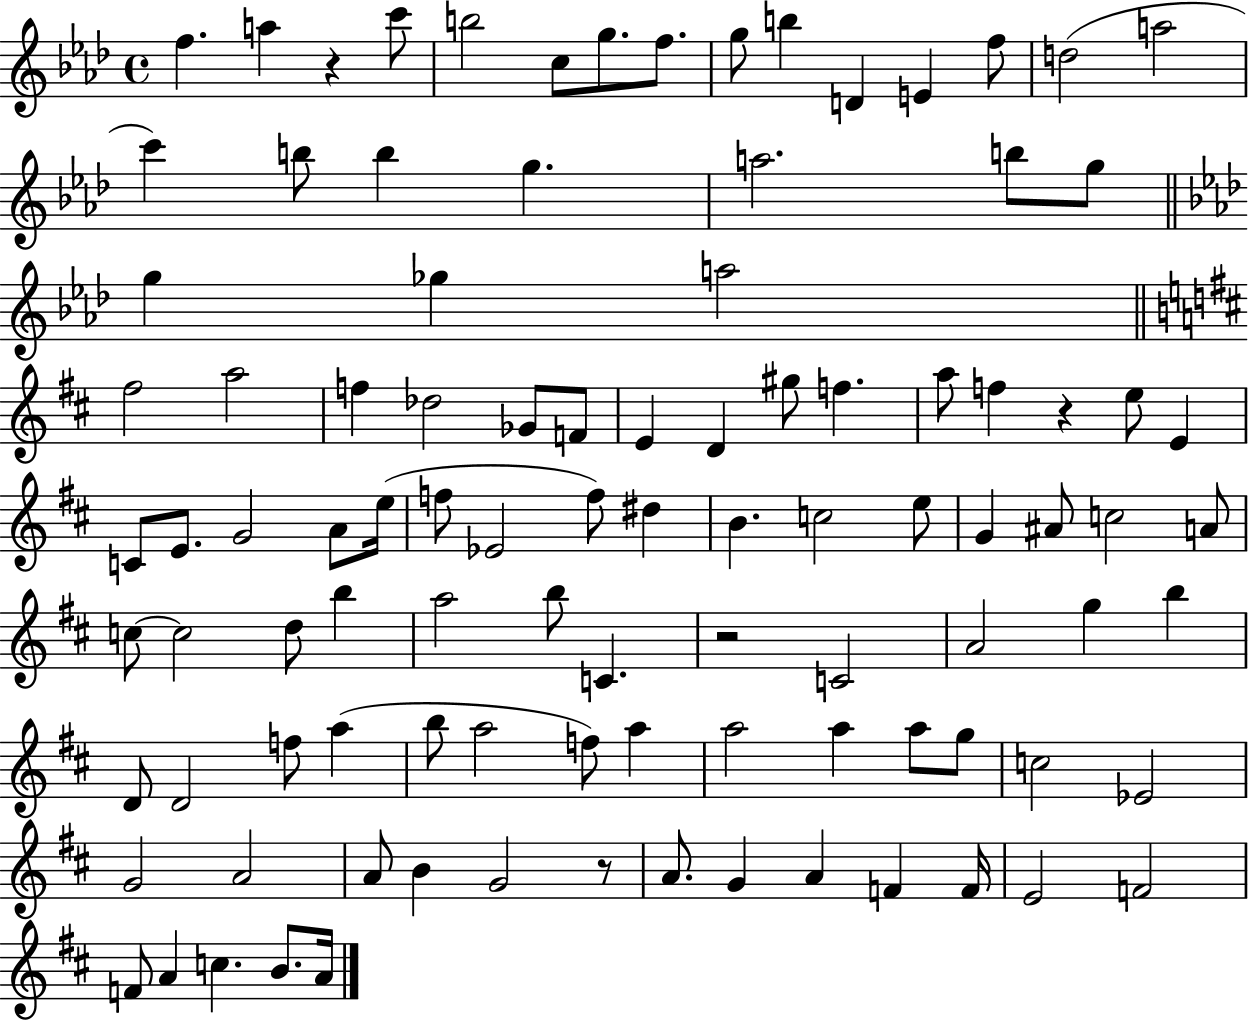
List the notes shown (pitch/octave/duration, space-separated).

F5/q. A5/q R/q C6/e B5/h C5/e G5/e. F5/e. G5/e B5/q D4/q E4/q F5/e D5/h A5/h C6/q B5/e B5/q G5/q. A5/h. B5/e G5/e G5/q Gb5/q A5/h F#5/h A5/h F5/q Db5/h Gb4/e F4/e E4/q D4/q G#5/e F5/q. A5/e F5/q R/q E5/e E4/q C4/e E4/e. G4/h A4/e E5/s F5/e Eb4/h F5/e D#5/q B4/q. C5/h E5/e G4/q A#4/e C5/h A4/e C5/e C5/h D5/e B5/q A5/h B5/e C4/q. R/h C4/h A4/h G5/q B5/q D4/e D4/h F5/e A5/q B5/e A5/h F5/e A5/q A5/h A5/q A5/e G5/e C5/h Eb4/h G4/h A4/h A4/e B4/q G4/h R/e A4/e. G4/q A4/q F4/q F4/s E4/h F4/h F4/e A4/q C5/q. B4/e. A4/s